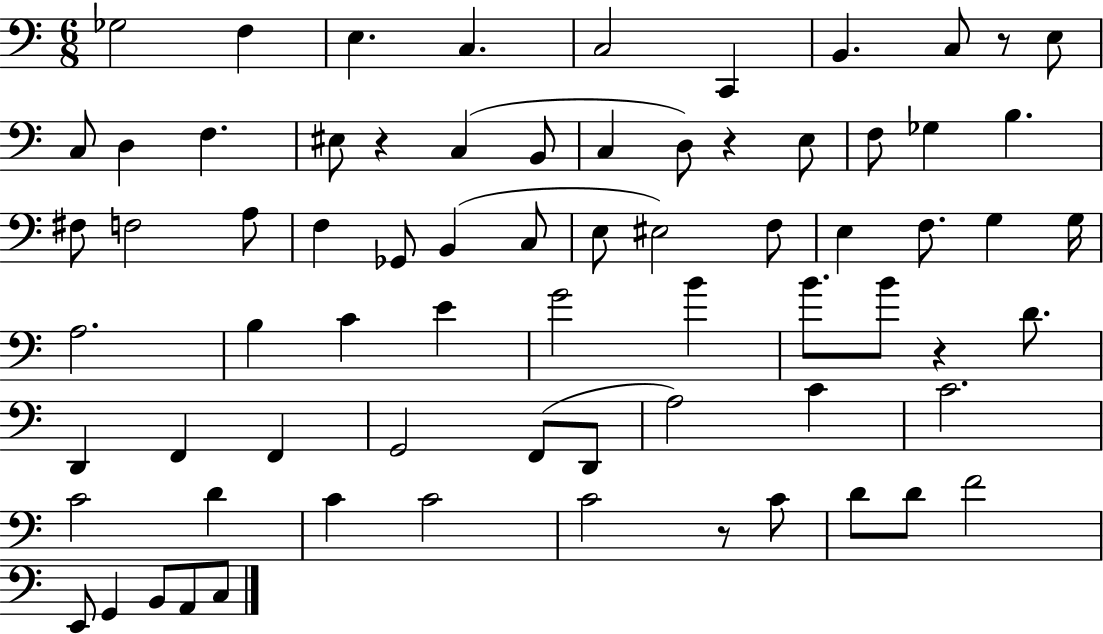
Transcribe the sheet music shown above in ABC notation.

X:1
T:
M:6/8
L:1/8
K:C clef=bass
_G,4 F,2 | E,3 C,3 | C,4 C,,2 | B,,3 C, z E, |
C, D,2 F,3 | ^E, z2 (C,2 B,, | C,2 D,) z2 E, | F, _G,2 B,3 |
^F, =F,4 A, | F,2 _G,, (B,,2 C, | E, ^E,4) F, | E,2 F,3/2 G,2 G,/2 |
A,6 | B,2 C2 E2 | G4 B2 | B3/2 B z2 D3/2 |
D,,2 F,,2 F,,2 | G,,4 (F,, D,, | A,4) C2 | C6 |
C4 D2 | C2 C4 | C4 z C | D D F4 |
E,, G,,2 B,, A,, C, |]